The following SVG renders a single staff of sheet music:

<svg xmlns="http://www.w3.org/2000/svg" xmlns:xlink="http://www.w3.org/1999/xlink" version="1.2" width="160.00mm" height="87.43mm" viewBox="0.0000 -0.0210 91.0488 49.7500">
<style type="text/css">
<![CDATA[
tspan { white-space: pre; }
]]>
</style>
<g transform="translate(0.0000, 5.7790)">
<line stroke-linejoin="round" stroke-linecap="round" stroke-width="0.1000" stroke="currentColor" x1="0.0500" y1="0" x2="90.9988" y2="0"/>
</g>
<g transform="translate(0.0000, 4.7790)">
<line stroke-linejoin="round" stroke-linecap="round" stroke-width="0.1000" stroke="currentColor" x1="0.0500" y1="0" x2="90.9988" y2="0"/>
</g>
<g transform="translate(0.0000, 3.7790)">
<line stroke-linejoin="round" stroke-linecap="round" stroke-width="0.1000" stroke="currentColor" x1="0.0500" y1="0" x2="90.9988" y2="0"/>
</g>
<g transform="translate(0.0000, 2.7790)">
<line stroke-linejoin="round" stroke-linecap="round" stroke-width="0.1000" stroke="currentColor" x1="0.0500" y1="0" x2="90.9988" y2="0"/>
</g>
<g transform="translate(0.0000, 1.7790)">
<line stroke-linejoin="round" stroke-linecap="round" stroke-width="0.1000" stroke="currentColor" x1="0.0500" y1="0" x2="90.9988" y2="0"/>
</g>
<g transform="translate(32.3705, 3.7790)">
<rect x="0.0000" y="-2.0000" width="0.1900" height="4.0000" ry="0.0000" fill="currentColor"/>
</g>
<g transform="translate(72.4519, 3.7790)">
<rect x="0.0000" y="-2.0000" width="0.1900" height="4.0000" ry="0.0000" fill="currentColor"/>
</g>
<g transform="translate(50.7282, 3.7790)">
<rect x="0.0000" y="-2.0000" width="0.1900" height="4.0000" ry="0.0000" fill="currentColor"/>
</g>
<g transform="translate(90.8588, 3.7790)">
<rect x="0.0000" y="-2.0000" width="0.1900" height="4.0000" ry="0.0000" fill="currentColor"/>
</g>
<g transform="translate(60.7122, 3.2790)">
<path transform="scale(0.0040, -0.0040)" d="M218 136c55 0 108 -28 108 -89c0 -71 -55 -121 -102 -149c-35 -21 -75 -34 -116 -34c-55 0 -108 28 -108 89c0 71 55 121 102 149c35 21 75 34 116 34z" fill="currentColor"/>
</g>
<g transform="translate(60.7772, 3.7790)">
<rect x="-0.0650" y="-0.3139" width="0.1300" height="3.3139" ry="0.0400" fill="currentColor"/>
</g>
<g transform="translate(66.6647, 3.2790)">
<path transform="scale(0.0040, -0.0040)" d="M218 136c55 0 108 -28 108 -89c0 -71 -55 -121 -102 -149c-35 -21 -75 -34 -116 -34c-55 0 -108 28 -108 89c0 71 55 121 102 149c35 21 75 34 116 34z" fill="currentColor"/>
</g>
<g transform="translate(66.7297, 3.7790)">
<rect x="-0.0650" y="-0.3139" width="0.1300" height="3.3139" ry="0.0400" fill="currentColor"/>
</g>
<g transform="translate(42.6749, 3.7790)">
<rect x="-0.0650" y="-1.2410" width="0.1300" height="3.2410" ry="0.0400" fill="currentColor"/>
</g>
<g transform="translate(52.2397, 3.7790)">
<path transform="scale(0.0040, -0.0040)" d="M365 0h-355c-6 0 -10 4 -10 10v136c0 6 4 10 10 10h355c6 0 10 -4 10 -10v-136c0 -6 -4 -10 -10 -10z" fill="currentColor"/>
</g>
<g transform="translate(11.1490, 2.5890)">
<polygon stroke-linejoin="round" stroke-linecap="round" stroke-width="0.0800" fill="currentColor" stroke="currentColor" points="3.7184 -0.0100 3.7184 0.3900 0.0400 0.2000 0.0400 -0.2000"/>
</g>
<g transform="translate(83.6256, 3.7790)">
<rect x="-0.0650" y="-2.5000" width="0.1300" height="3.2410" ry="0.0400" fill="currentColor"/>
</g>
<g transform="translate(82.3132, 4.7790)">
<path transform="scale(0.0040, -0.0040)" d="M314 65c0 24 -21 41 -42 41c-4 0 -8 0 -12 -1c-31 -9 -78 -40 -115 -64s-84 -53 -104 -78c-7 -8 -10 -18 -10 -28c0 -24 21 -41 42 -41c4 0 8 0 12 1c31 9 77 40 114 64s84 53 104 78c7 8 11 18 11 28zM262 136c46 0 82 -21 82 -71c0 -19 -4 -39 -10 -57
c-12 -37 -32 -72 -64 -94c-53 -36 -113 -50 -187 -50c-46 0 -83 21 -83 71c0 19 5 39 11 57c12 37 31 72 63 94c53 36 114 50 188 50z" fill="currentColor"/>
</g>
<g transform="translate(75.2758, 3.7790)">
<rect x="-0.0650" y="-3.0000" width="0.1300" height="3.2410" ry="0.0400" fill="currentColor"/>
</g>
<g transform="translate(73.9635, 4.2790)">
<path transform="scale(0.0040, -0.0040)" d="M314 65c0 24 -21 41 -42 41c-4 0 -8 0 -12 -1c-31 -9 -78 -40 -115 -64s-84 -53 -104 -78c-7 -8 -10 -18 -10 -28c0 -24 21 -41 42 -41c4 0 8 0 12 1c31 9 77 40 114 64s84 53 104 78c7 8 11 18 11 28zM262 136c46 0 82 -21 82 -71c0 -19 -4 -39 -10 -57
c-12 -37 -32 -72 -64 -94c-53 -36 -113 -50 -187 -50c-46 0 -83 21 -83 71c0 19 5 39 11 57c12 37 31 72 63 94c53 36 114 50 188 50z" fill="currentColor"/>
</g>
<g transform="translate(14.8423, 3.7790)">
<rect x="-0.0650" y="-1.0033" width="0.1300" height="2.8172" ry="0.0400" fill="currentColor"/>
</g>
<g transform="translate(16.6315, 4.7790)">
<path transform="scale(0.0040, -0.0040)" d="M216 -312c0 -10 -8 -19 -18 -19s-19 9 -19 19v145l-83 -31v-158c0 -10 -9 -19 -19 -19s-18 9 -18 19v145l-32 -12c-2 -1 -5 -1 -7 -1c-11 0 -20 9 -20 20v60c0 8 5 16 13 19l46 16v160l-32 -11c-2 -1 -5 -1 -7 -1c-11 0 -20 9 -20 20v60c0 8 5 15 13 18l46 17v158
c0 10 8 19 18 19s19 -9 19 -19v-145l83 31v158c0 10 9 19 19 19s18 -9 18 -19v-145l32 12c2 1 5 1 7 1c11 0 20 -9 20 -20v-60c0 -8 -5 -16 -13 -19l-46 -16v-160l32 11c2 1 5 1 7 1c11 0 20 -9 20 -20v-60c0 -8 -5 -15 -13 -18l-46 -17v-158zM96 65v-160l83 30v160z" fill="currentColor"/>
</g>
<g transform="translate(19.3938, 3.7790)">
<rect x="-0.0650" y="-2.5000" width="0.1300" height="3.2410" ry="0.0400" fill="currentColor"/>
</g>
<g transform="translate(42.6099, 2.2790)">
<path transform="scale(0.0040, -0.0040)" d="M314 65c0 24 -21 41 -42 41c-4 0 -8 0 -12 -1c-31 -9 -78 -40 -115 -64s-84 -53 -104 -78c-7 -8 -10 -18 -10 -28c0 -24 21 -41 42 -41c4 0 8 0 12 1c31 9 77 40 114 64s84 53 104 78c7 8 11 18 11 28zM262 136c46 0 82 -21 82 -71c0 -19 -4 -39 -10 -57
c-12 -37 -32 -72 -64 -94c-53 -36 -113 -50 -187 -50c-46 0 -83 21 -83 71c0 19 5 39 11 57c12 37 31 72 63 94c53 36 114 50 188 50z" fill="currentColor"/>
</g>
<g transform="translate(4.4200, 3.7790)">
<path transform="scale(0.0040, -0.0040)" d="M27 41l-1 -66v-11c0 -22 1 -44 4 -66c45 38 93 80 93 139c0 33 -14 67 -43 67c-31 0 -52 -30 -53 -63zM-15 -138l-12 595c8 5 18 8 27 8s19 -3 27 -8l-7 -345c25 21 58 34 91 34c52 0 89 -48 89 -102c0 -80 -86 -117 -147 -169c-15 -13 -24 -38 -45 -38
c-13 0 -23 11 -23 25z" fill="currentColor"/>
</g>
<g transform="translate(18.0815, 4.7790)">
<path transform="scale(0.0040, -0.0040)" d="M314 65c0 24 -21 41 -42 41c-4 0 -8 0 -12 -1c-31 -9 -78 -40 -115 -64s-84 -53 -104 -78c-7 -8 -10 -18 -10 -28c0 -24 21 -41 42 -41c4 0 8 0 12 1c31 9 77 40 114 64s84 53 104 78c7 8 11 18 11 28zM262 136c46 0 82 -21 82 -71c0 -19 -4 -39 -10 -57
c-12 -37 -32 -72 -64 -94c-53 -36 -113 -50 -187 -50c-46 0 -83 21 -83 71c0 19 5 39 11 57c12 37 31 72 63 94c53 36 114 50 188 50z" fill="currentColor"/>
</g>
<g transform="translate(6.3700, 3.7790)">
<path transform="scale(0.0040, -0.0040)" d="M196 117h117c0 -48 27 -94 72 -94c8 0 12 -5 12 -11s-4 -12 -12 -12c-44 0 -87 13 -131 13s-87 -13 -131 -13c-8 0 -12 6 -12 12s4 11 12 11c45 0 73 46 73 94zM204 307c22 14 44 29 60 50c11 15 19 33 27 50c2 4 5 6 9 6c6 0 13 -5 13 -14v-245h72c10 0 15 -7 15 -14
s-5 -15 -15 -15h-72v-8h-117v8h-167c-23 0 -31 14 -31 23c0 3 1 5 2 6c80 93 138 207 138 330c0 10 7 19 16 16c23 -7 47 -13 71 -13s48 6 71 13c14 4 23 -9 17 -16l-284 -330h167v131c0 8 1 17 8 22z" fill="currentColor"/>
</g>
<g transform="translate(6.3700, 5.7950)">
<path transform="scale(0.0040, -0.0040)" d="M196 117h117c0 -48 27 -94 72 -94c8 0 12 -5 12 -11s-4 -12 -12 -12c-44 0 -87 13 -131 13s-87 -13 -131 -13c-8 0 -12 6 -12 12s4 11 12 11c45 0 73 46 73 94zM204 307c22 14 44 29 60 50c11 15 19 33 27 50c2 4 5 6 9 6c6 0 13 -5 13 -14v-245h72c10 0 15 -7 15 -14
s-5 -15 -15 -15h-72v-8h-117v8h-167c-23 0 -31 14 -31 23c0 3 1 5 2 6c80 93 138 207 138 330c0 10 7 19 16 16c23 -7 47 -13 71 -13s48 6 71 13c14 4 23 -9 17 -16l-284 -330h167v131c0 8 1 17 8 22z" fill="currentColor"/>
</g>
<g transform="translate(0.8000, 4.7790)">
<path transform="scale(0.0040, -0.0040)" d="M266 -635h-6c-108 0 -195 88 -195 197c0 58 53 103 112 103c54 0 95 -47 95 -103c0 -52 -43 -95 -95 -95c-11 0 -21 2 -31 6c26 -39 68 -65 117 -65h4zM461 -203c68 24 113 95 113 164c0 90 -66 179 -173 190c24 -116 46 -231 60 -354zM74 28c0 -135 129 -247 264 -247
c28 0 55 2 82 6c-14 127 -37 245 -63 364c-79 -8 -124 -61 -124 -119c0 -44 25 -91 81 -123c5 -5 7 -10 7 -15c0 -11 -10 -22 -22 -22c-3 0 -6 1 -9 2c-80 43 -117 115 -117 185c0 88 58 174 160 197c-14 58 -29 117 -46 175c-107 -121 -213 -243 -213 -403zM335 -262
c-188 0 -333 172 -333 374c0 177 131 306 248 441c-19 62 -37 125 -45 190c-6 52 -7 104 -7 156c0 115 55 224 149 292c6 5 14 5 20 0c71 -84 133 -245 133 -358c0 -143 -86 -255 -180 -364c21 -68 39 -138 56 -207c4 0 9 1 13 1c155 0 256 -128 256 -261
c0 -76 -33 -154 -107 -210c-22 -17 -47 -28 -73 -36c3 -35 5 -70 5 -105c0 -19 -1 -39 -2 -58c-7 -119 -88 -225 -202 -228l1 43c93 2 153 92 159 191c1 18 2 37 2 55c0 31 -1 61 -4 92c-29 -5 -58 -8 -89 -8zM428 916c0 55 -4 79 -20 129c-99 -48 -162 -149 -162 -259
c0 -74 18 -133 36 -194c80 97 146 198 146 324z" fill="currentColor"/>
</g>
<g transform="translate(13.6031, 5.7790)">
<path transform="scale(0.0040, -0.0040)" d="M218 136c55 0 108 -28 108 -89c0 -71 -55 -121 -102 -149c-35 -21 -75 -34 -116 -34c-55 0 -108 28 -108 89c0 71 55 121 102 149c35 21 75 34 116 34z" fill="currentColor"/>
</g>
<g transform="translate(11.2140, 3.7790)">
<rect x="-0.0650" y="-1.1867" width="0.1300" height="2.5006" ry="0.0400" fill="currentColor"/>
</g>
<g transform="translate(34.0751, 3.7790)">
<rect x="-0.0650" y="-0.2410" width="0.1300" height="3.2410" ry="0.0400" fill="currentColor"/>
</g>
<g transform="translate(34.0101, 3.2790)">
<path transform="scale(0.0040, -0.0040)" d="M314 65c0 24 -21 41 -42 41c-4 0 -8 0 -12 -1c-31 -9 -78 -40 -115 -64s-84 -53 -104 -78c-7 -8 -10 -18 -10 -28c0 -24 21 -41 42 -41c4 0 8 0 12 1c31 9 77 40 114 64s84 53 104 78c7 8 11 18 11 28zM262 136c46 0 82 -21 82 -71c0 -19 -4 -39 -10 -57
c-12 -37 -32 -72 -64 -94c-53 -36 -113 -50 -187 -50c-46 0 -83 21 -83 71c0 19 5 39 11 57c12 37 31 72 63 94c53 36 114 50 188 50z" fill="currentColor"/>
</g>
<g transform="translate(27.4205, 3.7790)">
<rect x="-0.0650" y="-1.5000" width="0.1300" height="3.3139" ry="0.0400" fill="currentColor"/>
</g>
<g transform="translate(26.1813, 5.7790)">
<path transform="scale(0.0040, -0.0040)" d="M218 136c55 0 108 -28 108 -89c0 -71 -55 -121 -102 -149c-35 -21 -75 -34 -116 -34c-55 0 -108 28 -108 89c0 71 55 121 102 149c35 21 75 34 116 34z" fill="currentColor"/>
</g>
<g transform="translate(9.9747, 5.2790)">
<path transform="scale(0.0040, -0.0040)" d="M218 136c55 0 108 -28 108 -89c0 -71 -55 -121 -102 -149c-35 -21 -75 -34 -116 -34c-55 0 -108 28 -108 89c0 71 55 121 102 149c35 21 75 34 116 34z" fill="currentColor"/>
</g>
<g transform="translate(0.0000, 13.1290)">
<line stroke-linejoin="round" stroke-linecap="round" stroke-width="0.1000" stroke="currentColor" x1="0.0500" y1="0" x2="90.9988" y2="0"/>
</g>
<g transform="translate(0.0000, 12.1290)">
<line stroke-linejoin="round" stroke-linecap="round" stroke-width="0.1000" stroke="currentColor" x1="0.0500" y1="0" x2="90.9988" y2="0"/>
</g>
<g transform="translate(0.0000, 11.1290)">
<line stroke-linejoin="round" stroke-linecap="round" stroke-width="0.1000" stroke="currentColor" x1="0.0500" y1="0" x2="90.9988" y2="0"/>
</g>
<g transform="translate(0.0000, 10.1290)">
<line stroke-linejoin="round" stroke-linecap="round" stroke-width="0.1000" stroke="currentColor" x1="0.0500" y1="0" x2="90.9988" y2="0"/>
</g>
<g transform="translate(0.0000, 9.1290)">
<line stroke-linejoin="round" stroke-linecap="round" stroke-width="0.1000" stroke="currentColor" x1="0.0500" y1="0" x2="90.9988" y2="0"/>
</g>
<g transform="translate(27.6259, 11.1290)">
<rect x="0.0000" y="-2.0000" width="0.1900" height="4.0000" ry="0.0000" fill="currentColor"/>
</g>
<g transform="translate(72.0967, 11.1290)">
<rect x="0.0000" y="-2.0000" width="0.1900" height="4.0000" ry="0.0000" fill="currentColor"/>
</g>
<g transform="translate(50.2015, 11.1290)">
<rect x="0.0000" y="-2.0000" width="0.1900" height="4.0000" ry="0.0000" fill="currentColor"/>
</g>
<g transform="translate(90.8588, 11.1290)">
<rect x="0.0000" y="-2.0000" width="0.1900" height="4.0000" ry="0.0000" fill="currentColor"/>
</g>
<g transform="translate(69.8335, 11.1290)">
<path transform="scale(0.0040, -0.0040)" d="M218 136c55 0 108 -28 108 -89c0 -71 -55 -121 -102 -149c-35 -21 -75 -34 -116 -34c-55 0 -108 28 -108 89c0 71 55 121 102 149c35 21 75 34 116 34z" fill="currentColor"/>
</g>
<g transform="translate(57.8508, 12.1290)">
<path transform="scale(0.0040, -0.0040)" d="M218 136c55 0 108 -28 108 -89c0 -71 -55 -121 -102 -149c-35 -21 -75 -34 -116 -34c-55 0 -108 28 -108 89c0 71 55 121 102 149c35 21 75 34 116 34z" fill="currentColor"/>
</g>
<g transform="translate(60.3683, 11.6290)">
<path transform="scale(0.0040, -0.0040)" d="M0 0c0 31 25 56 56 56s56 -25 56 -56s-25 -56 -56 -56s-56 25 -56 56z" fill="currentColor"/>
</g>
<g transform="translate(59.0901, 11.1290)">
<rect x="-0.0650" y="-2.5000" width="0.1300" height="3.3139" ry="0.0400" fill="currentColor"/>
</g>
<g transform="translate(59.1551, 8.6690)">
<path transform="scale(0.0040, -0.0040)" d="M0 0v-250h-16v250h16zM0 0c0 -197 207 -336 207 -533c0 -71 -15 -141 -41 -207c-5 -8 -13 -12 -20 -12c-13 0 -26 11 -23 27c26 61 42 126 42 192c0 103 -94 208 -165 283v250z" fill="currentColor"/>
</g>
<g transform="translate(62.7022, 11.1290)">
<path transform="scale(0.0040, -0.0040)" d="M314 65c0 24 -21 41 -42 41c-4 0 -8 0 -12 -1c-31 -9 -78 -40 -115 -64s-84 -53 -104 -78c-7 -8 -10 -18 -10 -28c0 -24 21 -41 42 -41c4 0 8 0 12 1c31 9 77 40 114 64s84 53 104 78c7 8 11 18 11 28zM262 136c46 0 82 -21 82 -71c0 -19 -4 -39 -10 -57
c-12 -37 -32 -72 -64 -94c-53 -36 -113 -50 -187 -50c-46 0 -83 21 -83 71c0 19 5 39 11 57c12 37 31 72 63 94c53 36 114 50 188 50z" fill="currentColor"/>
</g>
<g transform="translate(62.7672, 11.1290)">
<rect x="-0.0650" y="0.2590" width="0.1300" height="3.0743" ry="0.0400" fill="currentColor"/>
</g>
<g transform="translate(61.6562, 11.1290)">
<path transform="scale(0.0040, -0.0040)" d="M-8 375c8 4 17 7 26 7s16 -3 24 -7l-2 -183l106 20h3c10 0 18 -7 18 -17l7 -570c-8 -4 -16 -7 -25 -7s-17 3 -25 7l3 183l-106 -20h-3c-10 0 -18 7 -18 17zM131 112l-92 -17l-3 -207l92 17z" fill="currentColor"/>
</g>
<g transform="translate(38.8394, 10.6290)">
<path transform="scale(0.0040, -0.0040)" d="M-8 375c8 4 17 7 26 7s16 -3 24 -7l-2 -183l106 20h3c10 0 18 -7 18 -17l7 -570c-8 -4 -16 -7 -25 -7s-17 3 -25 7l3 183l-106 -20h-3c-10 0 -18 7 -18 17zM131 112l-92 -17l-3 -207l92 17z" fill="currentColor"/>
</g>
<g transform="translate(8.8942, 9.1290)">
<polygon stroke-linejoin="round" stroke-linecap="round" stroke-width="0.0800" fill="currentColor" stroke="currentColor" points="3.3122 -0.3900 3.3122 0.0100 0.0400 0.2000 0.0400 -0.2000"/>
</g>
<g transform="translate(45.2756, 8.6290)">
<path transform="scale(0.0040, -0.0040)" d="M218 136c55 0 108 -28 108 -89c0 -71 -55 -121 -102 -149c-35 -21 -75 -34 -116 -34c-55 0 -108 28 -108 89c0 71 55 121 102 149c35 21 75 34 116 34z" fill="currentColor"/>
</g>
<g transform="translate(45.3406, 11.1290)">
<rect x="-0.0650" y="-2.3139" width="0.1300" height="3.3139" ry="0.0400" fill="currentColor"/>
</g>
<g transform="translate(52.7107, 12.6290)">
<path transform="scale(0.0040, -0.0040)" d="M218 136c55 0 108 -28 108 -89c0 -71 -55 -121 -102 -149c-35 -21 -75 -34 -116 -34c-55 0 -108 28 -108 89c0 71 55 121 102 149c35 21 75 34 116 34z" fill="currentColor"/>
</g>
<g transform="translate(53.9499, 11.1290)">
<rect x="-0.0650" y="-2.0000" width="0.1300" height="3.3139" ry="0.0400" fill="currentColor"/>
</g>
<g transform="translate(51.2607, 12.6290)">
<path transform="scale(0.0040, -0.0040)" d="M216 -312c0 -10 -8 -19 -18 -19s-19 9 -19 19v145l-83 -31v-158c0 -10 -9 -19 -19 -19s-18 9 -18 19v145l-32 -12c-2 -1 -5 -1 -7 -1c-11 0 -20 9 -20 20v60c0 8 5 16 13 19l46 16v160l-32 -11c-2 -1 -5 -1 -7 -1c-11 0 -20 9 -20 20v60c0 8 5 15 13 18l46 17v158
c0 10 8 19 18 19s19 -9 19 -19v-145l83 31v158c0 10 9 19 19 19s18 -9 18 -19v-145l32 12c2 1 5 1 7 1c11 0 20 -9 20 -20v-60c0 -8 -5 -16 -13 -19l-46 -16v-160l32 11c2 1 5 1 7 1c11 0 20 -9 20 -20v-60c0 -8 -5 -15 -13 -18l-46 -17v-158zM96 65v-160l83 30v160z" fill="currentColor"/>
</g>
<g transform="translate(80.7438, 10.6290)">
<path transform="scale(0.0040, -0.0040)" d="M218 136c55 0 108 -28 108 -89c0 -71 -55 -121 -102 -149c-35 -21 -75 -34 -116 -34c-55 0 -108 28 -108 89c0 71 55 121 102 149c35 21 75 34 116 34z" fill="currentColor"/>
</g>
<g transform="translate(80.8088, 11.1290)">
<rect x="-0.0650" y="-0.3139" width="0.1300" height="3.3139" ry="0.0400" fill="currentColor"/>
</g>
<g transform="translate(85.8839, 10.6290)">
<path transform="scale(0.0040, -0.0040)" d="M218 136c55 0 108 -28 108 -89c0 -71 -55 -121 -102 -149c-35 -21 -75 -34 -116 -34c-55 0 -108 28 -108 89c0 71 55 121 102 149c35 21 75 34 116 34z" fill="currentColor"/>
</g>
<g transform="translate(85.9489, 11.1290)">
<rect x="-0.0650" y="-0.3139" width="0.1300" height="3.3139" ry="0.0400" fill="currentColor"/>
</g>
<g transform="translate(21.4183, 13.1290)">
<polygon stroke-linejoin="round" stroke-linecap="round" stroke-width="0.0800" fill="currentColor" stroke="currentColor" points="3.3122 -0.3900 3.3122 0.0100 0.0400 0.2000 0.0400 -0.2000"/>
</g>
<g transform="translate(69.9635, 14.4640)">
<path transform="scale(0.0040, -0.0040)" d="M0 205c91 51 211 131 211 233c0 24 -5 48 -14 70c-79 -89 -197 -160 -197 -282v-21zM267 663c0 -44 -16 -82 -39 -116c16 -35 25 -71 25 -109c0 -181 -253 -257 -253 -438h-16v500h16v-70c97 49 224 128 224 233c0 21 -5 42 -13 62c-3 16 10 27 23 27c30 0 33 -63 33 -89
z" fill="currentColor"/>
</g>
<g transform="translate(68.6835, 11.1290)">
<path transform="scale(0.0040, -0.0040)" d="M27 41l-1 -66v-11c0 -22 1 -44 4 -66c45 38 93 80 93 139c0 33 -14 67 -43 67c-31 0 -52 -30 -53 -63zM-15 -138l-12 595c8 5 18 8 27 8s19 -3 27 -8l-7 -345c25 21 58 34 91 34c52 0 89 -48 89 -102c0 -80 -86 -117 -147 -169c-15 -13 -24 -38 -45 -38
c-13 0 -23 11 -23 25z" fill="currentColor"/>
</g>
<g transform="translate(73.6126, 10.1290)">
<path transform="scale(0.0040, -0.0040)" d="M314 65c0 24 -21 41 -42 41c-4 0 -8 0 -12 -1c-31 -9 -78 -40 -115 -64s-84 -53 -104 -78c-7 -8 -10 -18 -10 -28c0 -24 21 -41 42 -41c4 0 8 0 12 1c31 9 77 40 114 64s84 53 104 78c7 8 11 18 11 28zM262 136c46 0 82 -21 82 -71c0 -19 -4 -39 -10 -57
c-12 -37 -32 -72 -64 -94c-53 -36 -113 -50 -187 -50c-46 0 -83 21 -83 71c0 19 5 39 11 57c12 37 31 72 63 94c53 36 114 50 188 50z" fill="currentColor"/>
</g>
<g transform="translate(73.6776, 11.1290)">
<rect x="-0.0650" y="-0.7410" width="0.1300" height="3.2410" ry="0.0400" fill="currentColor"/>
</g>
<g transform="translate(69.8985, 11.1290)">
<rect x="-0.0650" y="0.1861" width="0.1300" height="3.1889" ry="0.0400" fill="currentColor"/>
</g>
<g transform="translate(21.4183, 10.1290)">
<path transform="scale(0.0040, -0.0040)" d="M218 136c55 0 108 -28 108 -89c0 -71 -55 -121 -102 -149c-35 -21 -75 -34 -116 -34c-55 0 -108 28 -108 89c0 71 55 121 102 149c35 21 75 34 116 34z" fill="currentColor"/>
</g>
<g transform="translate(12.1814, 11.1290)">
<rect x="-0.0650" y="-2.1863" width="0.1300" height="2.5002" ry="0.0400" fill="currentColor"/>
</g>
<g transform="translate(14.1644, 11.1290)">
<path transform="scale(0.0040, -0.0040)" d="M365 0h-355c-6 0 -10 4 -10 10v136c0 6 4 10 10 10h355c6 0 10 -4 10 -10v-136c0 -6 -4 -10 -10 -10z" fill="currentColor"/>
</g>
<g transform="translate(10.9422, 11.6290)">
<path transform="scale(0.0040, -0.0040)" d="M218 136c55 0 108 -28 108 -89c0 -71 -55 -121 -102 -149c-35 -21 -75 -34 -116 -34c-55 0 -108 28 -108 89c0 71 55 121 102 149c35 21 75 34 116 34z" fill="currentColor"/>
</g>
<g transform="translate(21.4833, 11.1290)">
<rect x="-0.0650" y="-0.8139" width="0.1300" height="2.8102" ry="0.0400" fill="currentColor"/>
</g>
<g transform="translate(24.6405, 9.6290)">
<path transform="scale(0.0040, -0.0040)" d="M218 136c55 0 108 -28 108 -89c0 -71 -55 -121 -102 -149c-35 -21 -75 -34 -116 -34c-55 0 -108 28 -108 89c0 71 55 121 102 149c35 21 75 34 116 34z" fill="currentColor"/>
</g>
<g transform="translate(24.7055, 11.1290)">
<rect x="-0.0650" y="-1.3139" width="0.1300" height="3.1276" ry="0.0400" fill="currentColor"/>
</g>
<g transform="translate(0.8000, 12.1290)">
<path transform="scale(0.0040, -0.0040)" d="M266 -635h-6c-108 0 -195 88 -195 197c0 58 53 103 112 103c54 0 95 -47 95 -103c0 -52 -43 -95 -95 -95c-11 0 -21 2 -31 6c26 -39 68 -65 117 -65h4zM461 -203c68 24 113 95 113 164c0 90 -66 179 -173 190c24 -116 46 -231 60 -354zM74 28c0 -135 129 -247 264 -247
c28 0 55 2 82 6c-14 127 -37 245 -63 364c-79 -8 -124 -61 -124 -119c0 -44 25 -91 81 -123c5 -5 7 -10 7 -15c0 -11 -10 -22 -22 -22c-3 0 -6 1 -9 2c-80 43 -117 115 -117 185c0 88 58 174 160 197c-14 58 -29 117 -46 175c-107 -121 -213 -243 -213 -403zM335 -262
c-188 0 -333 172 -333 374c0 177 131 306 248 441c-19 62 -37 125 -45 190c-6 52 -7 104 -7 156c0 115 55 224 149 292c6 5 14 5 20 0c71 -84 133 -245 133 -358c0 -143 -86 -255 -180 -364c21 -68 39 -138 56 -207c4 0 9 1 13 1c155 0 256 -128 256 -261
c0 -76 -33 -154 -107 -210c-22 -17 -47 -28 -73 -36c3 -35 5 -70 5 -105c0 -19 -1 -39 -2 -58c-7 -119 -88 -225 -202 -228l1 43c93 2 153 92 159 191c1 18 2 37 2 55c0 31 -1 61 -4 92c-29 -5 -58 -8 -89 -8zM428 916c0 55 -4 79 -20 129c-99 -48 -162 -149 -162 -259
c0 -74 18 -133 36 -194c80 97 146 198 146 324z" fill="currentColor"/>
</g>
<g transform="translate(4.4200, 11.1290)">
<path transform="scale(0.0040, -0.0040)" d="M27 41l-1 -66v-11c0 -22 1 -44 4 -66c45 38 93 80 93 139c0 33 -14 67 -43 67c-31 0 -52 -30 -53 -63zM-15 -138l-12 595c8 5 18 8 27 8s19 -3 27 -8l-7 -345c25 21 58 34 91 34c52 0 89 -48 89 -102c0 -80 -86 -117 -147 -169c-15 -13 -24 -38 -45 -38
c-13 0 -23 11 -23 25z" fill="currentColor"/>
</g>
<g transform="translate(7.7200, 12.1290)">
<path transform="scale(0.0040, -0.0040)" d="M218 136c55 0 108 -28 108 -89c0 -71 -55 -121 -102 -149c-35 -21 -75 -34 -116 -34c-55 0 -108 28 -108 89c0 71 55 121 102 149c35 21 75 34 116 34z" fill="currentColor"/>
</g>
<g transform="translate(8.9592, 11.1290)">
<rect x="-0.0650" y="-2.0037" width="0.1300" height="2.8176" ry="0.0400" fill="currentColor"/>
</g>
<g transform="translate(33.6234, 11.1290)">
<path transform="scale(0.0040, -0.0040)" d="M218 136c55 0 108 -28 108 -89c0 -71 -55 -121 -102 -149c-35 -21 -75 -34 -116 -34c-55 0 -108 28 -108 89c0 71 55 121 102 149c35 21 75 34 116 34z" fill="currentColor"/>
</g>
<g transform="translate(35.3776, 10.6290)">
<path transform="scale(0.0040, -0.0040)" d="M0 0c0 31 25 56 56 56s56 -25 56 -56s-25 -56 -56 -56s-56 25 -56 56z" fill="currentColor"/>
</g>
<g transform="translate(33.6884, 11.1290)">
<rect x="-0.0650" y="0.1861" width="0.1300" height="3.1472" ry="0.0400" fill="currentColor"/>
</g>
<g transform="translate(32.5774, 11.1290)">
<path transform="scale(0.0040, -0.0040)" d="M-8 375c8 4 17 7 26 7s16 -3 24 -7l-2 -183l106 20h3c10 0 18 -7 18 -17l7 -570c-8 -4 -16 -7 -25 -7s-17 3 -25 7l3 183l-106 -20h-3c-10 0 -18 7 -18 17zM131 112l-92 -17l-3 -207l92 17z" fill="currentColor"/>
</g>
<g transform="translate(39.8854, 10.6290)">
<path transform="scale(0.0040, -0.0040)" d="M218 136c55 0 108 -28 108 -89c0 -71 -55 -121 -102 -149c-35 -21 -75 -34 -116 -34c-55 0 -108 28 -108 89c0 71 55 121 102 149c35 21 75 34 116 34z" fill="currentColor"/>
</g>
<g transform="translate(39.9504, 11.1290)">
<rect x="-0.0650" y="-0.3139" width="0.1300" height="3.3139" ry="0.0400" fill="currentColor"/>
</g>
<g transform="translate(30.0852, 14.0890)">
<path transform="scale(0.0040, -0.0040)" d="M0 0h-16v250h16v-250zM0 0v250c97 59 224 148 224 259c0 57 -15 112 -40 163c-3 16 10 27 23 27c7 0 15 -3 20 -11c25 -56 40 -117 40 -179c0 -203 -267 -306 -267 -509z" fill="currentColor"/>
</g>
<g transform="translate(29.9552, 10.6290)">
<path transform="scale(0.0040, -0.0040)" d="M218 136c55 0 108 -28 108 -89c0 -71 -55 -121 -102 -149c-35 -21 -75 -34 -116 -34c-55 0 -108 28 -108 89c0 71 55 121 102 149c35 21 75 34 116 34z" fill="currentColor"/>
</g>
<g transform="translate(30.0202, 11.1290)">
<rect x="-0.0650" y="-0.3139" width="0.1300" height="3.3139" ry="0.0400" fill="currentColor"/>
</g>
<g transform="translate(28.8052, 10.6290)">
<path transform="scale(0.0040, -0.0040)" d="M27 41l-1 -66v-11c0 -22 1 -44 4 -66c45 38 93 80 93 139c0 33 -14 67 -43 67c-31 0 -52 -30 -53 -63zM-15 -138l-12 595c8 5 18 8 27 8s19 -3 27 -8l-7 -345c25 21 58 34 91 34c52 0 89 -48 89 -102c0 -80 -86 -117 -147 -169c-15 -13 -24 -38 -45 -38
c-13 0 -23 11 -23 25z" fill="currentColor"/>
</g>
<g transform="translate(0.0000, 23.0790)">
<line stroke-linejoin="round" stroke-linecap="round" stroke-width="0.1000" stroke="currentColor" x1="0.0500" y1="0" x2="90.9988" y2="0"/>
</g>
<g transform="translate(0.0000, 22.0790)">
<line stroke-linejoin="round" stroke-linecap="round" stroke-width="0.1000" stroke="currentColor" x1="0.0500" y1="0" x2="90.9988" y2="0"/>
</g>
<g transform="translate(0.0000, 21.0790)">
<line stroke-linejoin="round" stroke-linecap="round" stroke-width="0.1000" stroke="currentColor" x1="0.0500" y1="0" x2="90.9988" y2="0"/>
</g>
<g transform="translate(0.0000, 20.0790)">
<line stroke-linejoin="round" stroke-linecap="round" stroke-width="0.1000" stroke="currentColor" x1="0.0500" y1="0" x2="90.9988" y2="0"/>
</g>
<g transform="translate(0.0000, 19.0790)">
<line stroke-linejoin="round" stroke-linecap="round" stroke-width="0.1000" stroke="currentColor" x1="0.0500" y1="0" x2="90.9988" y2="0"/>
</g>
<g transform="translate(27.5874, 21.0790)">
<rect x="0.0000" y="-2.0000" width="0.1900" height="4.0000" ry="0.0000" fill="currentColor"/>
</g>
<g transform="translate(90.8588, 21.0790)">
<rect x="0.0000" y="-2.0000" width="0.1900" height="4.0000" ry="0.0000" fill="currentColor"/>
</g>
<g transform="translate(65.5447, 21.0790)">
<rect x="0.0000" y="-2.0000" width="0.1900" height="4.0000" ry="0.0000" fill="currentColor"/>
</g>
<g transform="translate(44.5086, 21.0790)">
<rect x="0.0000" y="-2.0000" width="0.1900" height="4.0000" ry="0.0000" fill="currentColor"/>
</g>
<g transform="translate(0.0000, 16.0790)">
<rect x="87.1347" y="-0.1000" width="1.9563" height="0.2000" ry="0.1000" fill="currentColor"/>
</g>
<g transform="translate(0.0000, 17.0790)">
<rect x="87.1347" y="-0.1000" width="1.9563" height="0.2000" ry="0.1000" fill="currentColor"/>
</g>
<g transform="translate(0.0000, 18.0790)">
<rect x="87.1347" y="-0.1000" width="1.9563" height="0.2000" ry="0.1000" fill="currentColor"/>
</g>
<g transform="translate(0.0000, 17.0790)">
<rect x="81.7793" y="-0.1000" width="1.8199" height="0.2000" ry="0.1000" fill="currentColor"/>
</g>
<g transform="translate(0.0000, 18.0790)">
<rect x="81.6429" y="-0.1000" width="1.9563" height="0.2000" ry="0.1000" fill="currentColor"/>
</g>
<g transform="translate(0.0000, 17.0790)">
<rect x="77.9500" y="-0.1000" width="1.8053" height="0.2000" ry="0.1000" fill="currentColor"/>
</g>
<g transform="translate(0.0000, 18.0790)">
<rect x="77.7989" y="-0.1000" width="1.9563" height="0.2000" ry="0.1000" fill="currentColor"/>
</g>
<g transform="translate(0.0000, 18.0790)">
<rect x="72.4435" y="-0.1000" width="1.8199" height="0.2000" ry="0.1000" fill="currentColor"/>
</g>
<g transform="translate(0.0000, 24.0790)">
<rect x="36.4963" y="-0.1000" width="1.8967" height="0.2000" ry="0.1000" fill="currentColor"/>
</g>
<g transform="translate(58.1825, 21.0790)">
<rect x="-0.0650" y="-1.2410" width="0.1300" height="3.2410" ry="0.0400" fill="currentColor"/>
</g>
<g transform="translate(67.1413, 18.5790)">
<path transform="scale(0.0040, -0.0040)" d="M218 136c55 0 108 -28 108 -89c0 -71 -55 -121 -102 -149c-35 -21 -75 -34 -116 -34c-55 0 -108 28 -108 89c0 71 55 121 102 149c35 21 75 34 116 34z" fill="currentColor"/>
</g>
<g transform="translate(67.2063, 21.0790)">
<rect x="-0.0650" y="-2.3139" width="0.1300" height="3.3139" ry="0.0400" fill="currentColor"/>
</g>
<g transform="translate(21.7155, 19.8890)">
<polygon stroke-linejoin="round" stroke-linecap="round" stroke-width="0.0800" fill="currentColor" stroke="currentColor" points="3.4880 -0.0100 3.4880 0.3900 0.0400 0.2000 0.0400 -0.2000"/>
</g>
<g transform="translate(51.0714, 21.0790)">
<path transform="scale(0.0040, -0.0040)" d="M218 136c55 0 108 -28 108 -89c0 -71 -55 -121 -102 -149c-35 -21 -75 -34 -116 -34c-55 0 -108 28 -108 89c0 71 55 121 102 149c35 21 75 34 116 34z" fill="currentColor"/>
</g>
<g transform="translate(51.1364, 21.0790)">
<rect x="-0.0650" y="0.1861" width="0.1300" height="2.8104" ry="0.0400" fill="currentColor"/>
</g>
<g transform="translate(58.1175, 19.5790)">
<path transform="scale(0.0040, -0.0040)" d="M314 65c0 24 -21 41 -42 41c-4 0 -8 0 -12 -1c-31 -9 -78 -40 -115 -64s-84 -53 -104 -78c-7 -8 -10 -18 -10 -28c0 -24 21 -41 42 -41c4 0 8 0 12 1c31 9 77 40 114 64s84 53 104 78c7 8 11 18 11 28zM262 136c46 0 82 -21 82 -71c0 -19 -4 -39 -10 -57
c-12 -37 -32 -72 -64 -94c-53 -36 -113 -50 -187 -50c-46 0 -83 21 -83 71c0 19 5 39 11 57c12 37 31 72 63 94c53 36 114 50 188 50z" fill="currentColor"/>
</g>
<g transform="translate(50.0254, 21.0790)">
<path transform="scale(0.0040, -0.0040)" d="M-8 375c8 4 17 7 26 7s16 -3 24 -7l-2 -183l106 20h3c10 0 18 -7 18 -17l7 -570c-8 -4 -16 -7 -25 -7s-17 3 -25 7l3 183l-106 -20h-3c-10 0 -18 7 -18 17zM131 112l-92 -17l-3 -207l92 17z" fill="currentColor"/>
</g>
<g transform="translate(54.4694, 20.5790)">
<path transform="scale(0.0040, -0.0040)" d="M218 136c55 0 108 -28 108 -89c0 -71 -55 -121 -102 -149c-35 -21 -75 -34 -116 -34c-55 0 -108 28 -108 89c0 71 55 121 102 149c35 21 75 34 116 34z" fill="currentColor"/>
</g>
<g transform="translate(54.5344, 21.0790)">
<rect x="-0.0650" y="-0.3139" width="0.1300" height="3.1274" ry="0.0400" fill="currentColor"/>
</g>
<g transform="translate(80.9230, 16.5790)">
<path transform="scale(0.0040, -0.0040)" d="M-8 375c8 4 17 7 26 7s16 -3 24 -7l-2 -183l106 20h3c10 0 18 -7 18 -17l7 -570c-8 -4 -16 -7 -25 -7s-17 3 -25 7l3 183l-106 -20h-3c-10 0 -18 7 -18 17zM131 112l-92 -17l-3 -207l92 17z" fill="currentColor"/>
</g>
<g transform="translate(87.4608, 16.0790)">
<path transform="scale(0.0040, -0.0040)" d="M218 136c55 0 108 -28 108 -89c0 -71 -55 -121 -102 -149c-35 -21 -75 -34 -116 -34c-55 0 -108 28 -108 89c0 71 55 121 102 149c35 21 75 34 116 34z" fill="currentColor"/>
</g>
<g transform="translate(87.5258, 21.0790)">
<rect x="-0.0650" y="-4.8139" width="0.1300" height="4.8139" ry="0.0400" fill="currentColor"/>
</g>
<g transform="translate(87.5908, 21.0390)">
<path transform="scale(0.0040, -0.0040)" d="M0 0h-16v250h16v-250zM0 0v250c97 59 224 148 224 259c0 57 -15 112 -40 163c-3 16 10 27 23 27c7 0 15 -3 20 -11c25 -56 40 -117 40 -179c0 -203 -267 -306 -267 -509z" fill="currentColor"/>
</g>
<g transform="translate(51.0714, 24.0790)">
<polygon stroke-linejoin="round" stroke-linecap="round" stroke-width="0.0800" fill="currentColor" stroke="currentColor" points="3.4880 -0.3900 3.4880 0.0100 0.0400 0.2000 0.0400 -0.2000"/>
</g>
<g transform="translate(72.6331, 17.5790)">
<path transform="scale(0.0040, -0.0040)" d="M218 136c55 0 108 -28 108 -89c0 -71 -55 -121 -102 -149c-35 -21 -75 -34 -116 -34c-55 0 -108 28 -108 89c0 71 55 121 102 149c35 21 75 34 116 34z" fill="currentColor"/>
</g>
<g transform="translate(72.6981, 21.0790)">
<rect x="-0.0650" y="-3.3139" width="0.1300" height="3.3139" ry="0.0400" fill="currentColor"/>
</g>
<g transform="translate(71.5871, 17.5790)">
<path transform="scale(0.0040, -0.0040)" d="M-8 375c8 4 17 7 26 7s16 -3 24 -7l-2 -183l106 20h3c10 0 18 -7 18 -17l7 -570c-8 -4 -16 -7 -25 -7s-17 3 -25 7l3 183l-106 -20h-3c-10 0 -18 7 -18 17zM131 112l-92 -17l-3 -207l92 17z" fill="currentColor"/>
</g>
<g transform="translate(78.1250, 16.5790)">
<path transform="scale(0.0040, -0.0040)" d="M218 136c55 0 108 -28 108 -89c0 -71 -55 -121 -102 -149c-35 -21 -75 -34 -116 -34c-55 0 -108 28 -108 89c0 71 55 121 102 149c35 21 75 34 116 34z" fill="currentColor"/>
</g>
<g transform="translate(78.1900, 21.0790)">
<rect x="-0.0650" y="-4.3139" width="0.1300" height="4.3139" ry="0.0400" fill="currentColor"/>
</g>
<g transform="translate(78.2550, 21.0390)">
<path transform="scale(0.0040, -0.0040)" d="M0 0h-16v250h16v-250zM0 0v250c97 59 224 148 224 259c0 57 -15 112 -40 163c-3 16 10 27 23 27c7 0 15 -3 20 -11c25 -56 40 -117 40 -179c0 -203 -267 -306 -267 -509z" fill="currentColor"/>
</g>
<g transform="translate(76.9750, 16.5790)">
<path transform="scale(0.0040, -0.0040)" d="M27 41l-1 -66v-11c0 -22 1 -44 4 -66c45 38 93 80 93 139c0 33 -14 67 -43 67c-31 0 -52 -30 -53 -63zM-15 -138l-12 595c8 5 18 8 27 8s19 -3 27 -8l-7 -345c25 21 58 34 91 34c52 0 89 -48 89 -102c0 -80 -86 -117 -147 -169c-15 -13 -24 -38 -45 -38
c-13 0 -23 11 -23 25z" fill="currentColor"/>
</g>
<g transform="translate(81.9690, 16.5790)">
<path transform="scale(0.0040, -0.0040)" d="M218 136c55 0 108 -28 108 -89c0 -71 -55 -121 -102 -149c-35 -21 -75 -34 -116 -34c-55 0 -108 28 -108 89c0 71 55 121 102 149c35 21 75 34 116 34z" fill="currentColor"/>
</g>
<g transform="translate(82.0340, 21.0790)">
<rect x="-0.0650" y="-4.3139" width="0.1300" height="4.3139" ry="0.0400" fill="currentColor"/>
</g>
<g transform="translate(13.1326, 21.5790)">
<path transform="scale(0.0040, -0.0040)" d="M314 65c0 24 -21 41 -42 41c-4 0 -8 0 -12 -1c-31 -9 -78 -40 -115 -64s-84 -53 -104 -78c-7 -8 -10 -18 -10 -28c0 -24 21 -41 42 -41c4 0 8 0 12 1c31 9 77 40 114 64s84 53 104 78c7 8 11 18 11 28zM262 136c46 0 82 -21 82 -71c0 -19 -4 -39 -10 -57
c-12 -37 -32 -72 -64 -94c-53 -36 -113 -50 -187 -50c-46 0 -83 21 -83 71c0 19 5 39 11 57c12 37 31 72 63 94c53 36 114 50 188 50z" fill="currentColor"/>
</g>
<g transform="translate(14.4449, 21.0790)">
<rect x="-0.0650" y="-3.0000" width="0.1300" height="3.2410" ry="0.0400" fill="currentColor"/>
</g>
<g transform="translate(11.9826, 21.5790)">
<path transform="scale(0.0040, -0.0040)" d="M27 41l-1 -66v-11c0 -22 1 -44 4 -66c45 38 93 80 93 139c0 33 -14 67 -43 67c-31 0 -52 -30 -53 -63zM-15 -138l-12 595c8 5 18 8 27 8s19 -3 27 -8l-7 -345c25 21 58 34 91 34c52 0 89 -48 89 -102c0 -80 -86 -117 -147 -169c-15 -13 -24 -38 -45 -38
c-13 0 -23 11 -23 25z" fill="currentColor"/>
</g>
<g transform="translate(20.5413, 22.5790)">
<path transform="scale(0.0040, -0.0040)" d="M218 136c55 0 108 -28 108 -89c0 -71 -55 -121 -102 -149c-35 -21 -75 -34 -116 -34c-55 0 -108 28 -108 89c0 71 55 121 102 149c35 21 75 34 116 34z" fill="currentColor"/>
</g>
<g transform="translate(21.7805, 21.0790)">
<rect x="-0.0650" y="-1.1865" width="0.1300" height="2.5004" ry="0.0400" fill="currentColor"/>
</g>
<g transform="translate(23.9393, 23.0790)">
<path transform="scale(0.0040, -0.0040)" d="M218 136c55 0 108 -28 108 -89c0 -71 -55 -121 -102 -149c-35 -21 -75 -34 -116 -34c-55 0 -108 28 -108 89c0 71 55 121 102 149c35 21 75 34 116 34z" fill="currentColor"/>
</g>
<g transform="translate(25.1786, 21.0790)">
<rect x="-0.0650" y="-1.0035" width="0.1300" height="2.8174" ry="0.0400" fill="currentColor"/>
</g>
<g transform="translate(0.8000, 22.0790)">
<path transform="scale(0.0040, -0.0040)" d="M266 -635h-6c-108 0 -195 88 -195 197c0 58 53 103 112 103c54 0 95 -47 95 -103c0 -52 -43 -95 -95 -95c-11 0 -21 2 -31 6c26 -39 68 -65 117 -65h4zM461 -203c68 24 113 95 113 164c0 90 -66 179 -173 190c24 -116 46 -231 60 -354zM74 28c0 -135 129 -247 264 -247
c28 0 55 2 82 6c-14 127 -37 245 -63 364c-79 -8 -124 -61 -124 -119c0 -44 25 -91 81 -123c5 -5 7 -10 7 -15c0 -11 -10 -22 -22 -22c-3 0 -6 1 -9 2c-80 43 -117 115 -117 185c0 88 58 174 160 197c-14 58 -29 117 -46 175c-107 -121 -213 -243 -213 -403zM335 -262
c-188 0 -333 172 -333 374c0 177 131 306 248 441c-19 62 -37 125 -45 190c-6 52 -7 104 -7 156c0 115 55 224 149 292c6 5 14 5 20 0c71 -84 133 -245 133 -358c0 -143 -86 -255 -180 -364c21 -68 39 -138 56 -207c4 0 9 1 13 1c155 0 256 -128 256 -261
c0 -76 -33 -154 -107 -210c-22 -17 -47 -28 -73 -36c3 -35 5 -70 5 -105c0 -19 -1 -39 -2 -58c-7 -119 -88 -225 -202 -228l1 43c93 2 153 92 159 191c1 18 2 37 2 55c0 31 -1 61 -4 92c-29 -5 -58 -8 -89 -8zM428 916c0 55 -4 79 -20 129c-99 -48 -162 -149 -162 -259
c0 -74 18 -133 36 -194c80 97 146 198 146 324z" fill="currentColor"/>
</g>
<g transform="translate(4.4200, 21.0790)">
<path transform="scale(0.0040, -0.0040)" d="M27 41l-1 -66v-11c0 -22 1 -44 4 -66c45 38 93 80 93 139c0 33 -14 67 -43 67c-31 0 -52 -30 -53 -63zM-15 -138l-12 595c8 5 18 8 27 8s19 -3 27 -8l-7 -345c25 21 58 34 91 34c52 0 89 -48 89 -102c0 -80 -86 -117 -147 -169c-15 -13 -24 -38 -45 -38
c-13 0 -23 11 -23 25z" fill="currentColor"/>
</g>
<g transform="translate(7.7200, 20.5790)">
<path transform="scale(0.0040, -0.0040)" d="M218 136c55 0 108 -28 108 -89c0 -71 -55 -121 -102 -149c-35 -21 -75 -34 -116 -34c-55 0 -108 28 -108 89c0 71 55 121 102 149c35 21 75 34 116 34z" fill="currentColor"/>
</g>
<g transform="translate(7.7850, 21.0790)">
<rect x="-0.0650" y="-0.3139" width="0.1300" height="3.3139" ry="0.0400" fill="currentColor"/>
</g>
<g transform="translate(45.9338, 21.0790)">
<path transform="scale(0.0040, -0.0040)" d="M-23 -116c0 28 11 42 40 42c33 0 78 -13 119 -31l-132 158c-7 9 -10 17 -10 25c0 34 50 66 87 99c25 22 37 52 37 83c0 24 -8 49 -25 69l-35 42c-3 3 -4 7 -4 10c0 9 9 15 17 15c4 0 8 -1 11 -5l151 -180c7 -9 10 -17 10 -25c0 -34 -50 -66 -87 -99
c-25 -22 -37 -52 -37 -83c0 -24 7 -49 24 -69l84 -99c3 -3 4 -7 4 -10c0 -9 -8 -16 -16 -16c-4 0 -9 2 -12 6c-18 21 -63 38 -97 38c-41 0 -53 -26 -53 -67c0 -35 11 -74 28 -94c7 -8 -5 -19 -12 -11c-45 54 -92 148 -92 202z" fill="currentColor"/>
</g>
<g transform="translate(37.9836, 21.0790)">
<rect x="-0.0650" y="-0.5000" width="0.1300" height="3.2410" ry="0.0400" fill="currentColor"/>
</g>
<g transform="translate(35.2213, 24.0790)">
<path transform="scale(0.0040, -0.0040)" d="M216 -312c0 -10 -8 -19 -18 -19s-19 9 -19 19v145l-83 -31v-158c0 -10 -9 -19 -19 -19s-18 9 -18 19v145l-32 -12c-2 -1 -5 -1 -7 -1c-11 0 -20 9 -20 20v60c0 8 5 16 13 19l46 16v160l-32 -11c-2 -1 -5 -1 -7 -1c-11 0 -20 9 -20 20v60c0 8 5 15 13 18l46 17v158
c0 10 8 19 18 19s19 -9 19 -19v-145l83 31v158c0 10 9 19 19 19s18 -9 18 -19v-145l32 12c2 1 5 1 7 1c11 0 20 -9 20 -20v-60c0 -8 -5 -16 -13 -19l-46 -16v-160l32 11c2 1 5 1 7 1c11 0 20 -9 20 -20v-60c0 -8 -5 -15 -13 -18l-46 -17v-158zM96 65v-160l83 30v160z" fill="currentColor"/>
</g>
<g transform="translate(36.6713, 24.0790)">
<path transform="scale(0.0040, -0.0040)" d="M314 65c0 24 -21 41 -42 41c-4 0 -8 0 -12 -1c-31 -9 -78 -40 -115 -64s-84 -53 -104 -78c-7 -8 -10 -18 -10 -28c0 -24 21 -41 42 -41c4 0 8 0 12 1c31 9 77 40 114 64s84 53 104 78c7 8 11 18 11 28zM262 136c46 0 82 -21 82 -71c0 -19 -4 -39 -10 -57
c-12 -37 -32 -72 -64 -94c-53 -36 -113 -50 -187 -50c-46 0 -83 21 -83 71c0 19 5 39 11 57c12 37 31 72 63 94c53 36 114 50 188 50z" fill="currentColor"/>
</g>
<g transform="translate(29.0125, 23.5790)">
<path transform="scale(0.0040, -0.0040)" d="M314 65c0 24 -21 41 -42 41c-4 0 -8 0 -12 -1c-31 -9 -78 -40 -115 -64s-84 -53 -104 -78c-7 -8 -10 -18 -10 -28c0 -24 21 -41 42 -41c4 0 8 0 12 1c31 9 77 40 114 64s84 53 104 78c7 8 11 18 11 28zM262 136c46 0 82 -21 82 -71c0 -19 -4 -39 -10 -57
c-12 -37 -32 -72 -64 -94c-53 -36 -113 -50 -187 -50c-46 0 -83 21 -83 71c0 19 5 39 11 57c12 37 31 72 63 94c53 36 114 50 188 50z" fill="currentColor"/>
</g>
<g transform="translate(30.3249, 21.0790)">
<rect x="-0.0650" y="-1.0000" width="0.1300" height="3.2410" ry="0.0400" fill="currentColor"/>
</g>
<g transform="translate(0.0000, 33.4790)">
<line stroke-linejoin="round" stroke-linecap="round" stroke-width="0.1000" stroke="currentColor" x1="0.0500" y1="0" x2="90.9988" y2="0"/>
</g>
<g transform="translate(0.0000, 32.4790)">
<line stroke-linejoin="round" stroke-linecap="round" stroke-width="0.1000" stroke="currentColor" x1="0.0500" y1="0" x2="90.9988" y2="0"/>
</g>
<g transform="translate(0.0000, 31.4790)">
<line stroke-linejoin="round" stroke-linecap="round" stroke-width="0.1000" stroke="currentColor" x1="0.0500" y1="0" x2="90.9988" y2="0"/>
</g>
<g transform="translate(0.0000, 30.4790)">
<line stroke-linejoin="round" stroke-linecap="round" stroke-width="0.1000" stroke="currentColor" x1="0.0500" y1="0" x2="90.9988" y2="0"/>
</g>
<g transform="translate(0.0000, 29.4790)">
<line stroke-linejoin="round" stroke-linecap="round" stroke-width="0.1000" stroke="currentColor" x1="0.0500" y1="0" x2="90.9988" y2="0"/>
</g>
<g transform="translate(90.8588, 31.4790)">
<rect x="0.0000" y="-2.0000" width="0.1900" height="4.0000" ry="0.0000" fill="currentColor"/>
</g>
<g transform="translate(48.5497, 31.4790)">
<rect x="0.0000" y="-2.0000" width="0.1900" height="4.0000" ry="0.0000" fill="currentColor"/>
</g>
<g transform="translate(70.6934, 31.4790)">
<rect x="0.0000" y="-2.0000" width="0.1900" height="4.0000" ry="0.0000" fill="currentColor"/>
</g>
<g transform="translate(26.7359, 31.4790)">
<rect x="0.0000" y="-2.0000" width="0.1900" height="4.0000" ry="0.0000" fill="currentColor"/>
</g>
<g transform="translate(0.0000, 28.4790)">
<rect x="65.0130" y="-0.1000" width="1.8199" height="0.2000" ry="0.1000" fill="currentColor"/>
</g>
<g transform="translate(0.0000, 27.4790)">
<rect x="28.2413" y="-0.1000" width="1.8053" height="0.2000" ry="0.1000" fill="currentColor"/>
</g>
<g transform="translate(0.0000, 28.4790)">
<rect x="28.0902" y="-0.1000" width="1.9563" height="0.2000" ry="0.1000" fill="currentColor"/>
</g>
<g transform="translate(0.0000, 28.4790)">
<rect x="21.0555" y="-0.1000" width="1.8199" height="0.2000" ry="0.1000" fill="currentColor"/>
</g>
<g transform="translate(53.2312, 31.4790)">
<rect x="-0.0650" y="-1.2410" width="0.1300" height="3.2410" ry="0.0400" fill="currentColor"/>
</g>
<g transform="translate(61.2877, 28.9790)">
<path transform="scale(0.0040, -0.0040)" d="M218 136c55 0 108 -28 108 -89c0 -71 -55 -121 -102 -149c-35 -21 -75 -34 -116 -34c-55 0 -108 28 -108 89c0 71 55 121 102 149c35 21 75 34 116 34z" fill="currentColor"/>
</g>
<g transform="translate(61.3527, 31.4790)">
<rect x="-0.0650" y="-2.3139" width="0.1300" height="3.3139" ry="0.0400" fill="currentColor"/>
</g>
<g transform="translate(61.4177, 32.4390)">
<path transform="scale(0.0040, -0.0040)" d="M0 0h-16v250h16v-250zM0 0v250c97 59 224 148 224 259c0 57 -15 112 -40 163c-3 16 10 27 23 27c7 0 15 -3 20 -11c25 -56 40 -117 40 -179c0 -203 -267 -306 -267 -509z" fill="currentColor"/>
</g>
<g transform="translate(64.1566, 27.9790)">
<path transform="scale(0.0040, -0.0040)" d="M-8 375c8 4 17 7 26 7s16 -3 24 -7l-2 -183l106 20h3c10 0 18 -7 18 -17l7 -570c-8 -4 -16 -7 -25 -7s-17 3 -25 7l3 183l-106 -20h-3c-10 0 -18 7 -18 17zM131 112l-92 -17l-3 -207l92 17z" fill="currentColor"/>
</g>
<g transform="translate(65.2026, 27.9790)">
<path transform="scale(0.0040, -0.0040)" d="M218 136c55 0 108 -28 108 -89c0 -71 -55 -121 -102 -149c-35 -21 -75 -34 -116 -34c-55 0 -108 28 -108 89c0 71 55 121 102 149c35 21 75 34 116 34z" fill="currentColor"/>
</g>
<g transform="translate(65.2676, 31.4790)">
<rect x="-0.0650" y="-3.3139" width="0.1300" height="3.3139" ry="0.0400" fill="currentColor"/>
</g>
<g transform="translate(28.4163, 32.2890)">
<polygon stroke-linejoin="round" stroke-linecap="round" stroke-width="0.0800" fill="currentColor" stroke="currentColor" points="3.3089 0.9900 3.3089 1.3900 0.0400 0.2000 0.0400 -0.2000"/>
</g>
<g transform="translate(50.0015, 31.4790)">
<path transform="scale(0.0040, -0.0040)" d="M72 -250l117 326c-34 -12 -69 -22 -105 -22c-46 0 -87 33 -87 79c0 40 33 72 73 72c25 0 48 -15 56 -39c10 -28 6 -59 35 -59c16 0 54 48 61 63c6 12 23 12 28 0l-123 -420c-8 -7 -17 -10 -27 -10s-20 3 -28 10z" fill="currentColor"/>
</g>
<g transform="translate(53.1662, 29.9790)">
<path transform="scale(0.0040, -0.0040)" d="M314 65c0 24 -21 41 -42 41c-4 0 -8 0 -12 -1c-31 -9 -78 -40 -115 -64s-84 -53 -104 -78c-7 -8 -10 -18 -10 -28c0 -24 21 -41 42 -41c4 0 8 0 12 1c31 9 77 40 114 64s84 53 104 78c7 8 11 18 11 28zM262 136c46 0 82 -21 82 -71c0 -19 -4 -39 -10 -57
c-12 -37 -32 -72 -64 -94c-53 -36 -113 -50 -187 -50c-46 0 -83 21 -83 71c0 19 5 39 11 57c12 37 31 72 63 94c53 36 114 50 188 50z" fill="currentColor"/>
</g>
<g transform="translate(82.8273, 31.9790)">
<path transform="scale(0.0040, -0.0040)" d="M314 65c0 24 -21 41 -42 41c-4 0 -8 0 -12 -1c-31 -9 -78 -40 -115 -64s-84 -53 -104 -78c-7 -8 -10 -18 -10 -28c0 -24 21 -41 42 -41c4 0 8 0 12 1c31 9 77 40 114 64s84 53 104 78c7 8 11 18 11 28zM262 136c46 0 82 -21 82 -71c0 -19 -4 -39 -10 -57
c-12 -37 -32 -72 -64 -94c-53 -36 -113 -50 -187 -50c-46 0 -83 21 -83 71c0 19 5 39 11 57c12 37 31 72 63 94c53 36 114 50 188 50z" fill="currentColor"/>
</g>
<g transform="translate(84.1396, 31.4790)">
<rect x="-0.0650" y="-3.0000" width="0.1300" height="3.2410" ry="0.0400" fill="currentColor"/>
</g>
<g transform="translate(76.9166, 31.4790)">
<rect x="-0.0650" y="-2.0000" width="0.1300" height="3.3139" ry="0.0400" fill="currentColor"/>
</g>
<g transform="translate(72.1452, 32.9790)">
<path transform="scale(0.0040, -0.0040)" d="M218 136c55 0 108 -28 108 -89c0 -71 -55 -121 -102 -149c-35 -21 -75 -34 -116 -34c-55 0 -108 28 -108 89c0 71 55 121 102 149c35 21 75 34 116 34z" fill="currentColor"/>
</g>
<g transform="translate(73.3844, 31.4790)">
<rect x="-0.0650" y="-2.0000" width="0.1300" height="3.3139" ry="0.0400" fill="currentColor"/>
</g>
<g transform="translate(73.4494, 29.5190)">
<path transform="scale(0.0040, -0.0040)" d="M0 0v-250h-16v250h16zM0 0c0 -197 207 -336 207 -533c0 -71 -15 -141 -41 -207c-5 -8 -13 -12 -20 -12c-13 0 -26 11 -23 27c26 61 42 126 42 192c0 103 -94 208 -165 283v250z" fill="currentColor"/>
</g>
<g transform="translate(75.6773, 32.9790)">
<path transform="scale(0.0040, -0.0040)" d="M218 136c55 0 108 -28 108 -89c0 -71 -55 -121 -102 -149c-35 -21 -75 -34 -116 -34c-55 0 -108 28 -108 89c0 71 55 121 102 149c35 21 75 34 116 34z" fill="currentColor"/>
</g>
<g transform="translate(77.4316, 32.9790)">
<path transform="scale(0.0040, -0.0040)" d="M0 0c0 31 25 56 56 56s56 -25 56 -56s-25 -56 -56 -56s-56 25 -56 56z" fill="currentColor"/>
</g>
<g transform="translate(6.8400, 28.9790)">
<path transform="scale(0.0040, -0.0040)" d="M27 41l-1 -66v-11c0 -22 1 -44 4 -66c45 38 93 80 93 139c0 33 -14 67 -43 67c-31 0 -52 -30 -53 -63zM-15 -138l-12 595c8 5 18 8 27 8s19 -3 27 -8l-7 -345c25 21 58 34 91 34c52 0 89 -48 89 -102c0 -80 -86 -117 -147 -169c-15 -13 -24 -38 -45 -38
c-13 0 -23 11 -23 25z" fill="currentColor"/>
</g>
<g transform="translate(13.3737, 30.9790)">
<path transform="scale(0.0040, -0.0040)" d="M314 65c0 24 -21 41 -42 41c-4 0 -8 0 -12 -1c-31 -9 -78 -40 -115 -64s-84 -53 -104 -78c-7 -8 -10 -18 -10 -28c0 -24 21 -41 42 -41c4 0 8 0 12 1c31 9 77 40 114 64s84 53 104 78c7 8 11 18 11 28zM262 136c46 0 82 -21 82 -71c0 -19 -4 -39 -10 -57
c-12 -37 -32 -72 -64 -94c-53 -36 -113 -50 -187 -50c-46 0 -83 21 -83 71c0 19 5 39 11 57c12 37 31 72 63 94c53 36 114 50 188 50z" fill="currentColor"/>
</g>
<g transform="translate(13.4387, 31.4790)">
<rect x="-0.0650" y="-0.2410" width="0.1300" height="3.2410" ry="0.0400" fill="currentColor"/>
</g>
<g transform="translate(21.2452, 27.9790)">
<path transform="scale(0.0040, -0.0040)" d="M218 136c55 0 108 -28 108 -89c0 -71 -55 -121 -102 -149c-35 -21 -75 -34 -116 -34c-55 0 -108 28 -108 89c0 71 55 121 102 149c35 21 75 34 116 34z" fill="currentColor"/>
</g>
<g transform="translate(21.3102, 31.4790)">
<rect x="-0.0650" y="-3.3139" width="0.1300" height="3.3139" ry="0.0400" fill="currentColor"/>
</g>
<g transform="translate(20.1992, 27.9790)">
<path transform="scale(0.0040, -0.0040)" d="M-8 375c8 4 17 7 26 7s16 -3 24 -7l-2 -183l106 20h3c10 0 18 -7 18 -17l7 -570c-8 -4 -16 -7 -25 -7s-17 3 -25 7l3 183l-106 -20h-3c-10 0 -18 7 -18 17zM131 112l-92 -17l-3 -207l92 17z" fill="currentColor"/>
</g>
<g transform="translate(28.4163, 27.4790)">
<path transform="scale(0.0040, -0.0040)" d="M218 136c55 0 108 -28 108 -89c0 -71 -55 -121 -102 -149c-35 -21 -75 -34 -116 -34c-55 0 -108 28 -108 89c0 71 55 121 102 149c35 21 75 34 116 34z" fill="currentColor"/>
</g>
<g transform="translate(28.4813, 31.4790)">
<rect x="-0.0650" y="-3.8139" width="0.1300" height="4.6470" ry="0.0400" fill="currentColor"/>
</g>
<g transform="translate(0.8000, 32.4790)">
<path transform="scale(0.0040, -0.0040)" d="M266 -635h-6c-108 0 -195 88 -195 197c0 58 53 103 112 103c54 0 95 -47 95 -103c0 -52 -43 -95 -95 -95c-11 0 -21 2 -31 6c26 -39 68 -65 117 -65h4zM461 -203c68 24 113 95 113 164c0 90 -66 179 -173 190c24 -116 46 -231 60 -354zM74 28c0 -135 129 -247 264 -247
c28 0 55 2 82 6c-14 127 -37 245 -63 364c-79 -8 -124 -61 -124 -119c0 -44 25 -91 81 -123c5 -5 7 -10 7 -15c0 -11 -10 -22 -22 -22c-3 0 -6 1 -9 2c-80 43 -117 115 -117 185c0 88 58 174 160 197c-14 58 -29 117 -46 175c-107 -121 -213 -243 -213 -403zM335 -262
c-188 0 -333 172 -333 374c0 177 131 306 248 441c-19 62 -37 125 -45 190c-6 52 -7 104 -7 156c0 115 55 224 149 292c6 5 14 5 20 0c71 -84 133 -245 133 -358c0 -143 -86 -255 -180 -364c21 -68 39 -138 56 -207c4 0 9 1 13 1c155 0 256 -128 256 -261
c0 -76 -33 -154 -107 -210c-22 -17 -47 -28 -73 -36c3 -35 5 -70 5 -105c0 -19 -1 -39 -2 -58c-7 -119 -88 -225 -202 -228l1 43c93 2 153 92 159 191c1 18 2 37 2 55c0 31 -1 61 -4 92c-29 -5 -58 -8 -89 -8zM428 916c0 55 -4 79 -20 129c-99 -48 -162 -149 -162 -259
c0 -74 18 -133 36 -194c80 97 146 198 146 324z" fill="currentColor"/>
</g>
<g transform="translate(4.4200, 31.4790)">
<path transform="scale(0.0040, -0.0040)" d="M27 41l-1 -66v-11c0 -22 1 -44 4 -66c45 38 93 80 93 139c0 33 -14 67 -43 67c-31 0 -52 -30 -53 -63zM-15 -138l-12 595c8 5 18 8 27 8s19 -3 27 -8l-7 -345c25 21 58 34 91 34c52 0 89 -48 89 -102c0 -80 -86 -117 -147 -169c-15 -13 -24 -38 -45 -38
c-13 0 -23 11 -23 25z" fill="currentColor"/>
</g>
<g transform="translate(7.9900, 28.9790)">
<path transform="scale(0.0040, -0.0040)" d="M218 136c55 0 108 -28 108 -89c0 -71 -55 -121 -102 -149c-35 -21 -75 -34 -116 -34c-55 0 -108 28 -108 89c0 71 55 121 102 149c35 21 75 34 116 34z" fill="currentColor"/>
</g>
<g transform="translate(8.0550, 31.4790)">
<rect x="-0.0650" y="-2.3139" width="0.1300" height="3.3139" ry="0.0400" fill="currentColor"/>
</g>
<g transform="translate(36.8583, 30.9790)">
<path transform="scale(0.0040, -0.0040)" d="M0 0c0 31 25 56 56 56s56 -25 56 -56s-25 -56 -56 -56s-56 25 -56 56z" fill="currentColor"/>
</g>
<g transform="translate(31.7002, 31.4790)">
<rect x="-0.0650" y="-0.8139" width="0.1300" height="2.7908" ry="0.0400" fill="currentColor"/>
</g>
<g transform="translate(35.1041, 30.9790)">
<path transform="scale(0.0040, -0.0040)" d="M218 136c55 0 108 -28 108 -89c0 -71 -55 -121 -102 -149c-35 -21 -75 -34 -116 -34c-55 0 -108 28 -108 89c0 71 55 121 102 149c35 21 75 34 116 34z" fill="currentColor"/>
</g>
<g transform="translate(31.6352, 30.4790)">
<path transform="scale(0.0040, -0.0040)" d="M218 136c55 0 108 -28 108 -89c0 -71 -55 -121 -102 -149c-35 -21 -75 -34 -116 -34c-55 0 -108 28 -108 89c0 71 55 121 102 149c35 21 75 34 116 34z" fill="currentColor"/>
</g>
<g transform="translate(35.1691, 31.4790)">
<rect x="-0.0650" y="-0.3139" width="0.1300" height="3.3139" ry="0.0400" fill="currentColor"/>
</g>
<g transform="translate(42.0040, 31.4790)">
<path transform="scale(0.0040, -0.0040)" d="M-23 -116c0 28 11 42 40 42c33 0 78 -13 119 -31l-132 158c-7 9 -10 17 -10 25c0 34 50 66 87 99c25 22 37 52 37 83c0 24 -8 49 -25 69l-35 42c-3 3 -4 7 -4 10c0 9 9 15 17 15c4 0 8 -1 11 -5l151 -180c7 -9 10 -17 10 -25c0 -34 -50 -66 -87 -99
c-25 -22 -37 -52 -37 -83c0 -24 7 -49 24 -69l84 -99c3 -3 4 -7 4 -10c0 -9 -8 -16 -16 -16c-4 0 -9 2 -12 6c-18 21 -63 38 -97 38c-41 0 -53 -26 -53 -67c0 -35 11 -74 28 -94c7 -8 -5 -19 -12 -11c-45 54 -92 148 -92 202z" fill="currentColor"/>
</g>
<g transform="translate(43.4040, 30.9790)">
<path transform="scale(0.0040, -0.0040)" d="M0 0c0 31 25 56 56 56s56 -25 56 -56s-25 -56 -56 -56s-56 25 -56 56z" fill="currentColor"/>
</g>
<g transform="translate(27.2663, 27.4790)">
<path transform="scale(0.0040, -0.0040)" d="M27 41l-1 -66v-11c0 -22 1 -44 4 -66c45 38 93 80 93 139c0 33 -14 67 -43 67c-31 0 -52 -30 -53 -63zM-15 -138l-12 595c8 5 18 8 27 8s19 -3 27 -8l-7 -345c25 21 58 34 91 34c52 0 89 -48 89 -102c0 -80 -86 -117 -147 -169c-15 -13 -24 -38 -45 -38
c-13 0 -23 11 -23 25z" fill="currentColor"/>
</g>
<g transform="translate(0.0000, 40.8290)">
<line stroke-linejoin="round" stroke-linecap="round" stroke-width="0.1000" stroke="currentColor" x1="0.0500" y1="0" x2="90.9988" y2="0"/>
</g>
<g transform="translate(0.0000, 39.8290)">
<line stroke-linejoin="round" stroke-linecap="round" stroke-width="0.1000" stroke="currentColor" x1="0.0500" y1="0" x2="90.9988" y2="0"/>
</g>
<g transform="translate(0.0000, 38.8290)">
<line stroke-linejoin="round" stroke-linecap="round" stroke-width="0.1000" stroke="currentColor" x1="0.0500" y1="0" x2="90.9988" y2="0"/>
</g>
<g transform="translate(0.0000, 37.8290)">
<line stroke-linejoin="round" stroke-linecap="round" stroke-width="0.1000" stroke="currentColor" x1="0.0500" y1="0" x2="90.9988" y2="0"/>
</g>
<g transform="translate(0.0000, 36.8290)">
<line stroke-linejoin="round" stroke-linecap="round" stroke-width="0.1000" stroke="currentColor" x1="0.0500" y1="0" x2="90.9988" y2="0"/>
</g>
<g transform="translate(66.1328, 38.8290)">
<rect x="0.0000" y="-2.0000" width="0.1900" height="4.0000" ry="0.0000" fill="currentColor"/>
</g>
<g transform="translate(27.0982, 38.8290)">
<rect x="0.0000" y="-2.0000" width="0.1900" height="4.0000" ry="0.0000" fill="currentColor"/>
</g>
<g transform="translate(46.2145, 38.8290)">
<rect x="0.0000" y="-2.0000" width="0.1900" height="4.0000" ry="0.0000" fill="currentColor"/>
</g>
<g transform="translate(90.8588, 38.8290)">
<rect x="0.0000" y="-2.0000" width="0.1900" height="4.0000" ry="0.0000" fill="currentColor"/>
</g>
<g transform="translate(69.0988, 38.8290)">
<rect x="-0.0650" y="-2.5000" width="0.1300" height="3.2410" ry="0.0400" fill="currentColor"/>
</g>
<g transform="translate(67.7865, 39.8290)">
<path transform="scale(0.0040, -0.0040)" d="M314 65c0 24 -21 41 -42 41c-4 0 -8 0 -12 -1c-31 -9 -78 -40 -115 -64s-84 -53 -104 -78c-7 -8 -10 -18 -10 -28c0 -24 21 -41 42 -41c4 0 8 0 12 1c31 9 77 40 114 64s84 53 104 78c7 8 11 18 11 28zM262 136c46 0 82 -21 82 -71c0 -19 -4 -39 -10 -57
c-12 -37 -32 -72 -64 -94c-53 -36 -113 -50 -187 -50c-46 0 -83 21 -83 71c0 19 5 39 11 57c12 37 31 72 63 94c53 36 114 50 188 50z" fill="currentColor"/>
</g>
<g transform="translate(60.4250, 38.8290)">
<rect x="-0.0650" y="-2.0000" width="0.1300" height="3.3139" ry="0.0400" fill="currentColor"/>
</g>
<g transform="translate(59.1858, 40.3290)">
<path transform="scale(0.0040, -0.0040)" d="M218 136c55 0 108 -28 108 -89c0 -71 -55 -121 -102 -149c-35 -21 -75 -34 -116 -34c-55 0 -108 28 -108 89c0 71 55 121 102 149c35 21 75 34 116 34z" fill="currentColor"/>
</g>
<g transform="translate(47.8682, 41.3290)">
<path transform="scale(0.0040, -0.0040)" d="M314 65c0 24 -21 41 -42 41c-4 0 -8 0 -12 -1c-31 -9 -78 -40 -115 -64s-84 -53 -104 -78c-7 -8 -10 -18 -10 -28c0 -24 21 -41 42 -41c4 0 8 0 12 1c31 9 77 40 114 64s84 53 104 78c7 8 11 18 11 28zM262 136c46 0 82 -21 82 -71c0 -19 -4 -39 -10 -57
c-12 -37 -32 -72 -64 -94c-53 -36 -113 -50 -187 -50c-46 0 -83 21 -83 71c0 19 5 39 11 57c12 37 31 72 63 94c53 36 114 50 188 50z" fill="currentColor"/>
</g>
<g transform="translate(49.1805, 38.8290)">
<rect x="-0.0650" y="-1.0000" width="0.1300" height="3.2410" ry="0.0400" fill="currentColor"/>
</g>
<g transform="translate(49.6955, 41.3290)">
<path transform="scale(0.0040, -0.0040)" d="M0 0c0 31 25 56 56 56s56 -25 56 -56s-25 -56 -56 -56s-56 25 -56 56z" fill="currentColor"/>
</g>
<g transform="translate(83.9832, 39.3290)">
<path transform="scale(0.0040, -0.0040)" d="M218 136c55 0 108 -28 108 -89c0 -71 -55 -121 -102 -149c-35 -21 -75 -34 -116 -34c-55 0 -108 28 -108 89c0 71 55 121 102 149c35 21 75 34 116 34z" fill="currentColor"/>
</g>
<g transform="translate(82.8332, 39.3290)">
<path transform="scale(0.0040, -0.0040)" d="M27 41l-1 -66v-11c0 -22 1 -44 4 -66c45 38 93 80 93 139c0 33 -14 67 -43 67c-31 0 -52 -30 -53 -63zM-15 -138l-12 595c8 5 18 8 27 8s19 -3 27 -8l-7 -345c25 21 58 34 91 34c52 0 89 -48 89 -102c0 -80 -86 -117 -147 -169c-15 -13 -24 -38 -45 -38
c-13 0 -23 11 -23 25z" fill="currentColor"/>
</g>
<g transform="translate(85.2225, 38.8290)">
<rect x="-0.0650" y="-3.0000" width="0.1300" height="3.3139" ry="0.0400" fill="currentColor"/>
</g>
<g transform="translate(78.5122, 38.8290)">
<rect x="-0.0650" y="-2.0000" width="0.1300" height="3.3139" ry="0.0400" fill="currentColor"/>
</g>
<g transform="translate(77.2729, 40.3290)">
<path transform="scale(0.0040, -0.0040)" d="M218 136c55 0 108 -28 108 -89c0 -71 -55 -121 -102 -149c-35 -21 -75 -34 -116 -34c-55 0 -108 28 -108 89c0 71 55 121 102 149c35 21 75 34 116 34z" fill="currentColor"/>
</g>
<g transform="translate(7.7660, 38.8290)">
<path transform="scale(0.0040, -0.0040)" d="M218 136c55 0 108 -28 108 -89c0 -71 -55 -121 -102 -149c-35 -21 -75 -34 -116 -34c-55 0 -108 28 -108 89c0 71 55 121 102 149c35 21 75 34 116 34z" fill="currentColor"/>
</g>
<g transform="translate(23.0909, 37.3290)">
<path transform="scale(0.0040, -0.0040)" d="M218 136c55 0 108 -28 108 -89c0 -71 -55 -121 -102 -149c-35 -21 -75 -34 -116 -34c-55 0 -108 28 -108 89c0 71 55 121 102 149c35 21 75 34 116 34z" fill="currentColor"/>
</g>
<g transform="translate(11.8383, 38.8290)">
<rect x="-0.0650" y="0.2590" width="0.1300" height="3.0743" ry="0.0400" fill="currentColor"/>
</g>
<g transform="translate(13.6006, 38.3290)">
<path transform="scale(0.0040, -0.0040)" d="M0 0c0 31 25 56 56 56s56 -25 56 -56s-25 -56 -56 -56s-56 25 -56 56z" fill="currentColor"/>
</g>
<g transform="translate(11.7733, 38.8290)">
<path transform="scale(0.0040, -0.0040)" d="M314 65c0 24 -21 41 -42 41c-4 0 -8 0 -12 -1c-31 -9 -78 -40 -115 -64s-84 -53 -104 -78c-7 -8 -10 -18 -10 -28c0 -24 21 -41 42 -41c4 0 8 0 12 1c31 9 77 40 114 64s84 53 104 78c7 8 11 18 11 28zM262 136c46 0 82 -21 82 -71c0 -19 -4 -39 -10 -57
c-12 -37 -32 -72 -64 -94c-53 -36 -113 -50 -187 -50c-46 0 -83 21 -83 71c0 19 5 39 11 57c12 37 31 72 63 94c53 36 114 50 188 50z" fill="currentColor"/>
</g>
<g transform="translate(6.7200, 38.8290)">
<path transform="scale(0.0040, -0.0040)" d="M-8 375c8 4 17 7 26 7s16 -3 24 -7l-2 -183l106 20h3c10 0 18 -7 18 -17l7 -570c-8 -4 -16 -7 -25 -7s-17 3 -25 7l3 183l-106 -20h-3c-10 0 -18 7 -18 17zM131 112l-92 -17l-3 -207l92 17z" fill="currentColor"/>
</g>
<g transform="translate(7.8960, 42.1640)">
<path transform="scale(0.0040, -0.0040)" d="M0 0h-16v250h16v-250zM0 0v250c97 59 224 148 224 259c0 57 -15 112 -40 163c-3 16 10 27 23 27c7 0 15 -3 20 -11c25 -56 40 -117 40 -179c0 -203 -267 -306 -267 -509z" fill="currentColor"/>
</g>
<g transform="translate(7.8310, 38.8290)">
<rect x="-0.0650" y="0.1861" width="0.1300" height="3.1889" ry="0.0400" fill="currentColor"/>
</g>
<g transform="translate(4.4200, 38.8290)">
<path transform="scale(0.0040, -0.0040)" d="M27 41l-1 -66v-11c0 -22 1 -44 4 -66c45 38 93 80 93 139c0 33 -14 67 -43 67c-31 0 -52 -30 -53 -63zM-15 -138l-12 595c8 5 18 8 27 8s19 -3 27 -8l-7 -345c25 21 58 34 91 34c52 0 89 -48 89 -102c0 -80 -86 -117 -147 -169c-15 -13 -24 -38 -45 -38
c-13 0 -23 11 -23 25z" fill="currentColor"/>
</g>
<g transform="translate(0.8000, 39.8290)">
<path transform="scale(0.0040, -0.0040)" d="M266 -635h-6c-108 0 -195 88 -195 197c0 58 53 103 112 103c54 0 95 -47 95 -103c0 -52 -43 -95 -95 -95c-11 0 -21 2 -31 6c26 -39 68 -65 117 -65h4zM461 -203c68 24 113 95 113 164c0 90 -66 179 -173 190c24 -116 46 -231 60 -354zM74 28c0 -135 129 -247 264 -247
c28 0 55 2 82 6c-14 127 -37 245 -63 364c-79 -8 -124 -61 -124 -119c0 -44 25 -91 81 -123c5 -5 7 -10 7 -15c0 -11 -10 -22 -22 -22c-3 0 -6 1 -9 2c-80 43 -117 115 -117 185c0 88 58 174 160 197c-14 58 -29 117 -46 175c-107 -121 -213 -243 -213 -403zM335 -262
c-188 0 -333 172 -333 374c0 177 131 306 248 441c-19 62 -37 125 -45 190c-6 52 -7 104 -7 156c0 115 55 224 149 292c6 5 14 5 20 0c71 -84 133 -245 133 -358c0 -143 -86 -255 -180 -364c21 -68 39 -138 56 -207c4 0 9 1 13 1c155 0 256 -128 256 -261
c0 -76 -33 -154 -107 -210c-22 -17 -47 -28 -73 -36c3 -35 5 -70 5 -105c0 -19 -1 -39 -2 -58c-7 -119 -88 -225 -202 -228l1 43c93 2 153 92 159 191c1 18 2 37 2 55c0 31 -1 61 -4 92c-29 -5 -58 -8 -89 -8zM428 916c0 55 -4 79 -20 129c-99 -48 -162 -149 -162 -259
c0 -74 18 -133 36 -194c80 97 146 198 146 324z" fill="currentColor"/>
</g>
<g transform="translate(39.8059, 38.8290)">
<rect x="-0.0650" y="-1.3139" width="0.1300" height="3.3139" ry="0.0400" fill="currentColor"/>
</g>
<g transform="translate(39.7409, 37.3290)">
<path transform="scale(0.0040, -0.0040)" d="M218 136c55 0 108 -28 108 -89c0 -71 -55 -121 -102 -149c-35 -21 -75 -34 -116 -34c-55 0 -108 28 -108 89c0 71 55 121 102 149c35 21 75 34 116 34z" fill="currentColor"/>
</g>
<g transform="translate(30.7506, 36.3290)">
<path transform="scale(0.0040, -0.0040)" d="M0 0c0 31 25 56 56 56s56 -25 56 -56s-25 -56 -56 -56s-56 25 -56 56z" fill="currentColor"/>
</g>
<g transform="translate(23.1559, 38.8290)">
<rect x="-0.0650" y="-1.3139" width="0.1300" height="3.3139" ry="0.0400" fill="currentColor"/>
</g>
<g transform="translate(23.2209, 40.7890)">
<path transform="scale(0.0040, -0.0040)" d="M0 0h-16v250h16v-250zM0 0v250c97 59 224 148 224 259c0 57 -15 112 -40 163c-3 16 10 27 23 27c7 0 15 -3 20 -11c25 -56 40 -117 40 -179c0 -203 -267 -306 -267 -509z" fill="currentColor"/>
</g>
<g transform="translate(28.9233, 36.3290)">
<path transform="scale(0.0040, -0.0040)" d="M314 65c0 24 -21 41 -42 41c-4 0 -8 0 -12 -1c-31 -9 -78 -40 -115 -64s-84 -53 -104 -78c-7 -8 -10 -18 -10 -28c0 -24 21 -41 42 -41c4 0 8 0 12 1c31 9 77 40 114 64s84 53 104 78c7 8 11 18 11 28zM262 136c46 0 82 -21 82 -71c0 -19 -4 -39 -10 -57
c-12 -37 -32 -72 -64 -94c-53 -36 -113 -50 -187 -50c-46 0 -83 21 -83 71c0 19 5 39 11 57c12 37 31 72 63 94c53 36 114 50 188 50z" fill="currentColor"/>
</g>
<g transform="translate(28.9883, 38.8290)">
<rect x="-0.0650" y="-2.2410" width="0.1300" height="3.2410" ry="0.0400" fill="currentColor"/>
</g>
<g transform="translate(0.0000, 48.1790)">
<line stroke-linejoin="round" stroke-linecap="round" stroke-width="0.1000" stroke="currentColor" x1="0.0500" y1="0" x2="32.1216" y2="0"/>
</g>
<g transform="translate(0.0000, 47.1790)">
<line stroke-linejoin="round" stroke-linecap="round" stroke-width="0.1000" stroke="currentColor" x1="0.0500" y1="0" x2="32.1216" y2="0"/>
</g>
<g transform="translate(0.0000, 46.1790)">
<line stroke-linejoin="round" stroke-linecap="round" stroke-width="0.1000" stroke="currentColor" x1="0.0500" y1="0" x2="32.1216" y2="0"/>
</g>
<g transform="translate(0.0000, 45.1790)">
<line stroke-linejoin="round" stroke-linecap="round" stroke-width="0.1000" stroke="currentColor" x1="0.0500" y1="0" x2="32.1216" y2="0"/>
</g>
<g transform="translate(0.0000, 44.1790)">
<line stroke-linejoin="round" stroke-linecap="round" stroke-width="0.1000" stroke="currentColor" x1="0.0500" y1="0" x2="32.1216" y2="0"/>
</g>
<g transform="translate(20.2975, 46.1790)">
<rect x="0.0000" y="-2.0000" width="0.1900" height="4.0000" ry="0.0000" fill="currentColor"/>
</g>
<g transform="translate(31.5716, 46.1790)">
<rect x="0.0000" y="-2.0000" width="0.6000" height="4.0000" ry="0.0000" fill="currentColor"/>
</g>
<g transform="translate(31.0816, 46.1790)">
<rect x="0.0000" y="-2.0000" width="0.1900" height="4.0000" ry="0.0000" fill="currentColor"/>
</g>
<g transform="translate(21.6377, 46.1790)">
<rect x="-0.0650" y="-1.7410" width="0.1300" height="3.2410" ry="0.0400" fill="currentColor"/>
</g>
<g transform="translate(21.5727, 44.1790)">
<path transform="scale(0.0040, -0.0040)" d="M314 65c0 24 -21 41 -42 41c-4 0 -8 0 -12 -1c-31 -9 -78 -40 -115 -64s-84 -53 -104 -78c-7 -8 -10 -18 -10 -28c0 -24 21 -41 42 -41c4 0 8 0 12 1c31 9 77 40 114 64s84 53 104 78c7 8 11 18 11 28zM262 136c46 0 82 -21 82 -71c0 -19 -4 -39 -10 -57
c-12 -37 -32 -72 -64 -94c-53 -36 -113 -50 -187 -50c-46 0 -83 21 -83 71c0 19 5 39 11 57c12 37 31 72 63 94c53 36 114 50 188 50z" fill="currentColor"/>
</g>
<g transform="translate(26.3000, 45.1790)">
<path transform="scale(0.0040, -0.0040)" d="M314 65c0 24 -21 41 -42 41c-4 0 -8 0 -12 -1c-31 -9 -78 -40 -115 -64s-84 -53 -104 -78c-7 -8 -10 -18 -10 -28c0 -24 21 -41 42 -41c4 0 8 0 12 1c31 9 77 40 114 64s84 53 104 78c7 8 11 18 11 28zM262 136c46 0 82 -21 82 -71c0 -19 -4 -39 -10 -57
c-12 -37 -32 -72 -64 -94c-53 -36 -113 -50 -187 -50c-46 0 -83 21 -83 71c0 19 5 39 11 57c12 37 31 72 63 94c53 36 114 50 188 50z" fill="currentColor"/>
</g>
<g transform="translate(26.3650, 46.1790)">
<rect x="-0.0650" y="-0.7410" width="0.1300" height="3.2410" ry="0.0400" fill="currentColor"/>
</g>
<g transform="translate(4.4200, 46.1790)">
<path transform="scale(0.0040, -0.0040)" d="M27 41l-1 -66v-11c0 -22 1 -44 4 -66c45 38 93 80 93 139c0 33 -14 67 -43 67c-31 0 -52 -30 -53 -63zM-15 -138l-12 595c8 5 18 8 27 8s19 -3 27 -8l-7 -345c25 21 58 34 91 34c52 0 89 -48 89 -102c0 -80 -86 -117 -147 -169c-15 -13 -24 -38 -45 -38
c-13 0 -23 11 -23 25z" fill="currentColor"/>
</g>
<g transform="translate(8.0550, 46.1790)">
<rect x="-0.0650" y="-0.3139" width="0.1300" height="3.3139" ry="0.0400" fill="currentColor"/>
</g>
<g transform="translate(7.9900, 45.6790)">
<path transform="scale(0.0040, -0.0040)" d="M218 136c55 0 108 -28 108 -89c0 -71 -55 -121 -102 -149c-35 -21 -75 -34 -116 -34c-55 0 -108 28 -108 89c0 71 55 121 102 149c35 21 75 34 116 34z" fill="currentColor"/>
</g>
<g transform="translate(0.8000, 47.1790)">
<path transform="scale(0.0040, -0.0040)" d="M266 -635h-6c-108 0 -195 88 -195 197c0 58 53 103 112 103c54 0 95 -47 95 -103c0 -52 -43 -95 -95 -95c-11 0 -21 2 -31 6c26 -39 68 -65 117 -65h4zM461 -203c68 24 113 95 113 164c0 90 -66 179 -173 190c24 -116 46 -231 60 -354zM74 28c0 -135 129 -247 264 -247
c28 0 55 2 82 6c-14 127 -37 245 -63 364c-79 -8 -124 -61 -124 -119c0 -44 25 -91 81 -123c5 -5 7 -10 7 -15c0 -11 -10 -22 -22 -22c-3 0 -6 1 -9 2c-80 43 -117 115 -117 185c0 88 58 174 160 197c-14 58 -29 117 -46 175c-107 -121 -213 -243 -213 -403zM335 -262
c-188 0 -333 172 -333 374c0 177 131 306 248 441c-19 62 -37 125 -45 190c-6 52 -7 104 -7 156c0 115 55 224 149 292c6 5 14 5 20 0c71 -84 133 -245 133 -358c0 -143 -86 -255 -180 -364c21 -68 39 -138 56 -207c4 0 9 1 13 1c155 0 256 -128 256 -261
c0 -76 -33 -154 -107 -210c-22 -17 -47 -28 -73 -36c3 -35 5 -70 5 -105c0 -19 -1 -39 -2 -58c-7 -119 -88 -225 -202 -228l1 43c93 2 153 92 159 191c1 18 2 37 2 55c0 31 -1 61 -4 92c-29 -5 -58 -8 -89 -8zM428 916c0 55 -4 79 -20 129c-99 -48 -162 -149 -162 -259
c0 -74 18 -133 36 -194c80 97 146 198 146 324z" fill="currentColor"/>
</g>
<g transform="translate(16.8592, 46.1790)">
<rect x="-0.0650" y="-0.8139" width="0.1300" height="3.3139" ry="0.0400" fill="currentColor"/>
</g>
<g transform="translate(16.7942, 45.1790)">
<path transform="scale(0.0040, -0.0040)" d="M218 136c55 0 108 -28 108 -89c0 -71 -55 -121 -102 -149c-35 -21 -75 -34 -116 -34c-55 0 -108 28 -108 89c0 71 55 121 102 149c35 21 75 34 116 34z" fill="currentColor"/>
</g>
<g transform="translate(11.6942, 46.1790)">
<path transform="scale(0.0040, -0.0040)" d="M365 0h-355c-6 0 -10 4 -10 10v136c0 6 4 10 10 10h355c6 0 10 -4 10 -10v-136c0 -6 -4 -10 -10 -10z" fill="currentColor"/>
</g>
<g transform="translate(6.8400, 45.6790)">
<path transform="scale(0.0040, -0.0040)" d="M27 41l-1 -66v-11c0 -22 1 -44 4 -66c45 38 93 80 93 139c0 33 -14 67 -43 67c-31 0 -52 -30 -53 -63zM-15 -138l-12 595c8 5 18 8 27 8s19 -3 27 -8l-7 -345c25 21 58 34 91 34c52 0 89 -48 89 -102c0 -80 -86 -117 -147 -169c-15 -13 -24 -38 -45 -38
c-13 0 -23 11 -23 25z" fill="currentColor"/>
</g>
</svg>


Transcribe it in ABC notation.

X:1
T:
M:4/4
L:1/8
K:F
F E ^G4 E2 | c4 e4 | z4 c2 c2 | A4 G4 |
G A z4 d e | _c =B3 =c2 g2 | ^F2 G3/2 =B4 _B/2 | d4 c2 c2 |
c2 _A4 F E | D4 ^C4 | z2 =B c e4 | g2 =b2 _d' =d'2 e' |
_g2 c4 =b2 | _c' d =c3 z3 | z e4 g =b2 | F F3 A4 |
=B =B6 e | g6 e2 | D6 F2 | G4 F2 _A2 |
_c2 z4 d2 | f4 d4 |]